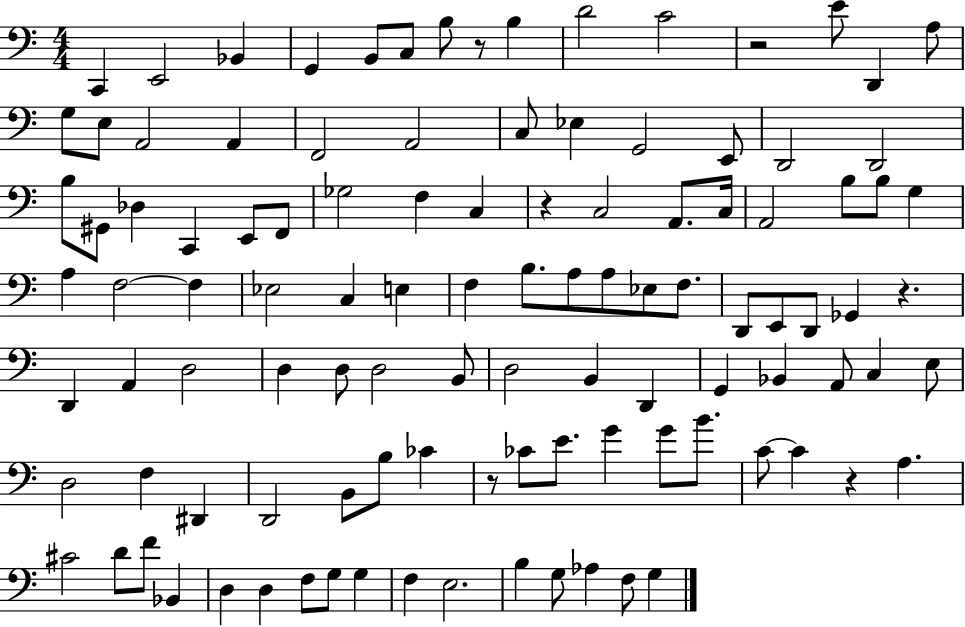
X:1
T:
M:4/4
L:1/8
K:C clef=bass
C,,2 E,,4 _B,,2 | G,,2 B,, C, B, z B,2 | D4 C4 | z4 E D,,2 A, |
G, E, A,,4 A,,2 | F,,4 A,,4 | C, _E,2 G,,4 =E,, | D,,4 D,,4 |
B, ^G,, _D,2 C,,2 E,, F,, | _G,4 F,2 C,2 | z2 C,4 A,,3/2 C,/2 | A,,4 B, B, G,2 |
A,2 F,4- F,2 | _E,4 C,2 =E,2 | F,2 B,3/2 A, A, _E, F,3/2 | D,, E,, D,, _G,,2 z3 |
D,,2 A,,2 D,4 | D,2 D, D,4 B,, | D,4 B,,2 D,,2 | G,,2 _B,,2 A,, C,2 E, |
D,4 F,2 ^D,,2 | D,,4 B,, B, _C2 | z _C E3/2 G2 G B3/2 | C- C2 z2 A,3 |
^C4 D F _B,,2 | D,2 D,2 F, G, G,2 | F,2 E,6 | B,2 G, _A,2 F, G,2 |]